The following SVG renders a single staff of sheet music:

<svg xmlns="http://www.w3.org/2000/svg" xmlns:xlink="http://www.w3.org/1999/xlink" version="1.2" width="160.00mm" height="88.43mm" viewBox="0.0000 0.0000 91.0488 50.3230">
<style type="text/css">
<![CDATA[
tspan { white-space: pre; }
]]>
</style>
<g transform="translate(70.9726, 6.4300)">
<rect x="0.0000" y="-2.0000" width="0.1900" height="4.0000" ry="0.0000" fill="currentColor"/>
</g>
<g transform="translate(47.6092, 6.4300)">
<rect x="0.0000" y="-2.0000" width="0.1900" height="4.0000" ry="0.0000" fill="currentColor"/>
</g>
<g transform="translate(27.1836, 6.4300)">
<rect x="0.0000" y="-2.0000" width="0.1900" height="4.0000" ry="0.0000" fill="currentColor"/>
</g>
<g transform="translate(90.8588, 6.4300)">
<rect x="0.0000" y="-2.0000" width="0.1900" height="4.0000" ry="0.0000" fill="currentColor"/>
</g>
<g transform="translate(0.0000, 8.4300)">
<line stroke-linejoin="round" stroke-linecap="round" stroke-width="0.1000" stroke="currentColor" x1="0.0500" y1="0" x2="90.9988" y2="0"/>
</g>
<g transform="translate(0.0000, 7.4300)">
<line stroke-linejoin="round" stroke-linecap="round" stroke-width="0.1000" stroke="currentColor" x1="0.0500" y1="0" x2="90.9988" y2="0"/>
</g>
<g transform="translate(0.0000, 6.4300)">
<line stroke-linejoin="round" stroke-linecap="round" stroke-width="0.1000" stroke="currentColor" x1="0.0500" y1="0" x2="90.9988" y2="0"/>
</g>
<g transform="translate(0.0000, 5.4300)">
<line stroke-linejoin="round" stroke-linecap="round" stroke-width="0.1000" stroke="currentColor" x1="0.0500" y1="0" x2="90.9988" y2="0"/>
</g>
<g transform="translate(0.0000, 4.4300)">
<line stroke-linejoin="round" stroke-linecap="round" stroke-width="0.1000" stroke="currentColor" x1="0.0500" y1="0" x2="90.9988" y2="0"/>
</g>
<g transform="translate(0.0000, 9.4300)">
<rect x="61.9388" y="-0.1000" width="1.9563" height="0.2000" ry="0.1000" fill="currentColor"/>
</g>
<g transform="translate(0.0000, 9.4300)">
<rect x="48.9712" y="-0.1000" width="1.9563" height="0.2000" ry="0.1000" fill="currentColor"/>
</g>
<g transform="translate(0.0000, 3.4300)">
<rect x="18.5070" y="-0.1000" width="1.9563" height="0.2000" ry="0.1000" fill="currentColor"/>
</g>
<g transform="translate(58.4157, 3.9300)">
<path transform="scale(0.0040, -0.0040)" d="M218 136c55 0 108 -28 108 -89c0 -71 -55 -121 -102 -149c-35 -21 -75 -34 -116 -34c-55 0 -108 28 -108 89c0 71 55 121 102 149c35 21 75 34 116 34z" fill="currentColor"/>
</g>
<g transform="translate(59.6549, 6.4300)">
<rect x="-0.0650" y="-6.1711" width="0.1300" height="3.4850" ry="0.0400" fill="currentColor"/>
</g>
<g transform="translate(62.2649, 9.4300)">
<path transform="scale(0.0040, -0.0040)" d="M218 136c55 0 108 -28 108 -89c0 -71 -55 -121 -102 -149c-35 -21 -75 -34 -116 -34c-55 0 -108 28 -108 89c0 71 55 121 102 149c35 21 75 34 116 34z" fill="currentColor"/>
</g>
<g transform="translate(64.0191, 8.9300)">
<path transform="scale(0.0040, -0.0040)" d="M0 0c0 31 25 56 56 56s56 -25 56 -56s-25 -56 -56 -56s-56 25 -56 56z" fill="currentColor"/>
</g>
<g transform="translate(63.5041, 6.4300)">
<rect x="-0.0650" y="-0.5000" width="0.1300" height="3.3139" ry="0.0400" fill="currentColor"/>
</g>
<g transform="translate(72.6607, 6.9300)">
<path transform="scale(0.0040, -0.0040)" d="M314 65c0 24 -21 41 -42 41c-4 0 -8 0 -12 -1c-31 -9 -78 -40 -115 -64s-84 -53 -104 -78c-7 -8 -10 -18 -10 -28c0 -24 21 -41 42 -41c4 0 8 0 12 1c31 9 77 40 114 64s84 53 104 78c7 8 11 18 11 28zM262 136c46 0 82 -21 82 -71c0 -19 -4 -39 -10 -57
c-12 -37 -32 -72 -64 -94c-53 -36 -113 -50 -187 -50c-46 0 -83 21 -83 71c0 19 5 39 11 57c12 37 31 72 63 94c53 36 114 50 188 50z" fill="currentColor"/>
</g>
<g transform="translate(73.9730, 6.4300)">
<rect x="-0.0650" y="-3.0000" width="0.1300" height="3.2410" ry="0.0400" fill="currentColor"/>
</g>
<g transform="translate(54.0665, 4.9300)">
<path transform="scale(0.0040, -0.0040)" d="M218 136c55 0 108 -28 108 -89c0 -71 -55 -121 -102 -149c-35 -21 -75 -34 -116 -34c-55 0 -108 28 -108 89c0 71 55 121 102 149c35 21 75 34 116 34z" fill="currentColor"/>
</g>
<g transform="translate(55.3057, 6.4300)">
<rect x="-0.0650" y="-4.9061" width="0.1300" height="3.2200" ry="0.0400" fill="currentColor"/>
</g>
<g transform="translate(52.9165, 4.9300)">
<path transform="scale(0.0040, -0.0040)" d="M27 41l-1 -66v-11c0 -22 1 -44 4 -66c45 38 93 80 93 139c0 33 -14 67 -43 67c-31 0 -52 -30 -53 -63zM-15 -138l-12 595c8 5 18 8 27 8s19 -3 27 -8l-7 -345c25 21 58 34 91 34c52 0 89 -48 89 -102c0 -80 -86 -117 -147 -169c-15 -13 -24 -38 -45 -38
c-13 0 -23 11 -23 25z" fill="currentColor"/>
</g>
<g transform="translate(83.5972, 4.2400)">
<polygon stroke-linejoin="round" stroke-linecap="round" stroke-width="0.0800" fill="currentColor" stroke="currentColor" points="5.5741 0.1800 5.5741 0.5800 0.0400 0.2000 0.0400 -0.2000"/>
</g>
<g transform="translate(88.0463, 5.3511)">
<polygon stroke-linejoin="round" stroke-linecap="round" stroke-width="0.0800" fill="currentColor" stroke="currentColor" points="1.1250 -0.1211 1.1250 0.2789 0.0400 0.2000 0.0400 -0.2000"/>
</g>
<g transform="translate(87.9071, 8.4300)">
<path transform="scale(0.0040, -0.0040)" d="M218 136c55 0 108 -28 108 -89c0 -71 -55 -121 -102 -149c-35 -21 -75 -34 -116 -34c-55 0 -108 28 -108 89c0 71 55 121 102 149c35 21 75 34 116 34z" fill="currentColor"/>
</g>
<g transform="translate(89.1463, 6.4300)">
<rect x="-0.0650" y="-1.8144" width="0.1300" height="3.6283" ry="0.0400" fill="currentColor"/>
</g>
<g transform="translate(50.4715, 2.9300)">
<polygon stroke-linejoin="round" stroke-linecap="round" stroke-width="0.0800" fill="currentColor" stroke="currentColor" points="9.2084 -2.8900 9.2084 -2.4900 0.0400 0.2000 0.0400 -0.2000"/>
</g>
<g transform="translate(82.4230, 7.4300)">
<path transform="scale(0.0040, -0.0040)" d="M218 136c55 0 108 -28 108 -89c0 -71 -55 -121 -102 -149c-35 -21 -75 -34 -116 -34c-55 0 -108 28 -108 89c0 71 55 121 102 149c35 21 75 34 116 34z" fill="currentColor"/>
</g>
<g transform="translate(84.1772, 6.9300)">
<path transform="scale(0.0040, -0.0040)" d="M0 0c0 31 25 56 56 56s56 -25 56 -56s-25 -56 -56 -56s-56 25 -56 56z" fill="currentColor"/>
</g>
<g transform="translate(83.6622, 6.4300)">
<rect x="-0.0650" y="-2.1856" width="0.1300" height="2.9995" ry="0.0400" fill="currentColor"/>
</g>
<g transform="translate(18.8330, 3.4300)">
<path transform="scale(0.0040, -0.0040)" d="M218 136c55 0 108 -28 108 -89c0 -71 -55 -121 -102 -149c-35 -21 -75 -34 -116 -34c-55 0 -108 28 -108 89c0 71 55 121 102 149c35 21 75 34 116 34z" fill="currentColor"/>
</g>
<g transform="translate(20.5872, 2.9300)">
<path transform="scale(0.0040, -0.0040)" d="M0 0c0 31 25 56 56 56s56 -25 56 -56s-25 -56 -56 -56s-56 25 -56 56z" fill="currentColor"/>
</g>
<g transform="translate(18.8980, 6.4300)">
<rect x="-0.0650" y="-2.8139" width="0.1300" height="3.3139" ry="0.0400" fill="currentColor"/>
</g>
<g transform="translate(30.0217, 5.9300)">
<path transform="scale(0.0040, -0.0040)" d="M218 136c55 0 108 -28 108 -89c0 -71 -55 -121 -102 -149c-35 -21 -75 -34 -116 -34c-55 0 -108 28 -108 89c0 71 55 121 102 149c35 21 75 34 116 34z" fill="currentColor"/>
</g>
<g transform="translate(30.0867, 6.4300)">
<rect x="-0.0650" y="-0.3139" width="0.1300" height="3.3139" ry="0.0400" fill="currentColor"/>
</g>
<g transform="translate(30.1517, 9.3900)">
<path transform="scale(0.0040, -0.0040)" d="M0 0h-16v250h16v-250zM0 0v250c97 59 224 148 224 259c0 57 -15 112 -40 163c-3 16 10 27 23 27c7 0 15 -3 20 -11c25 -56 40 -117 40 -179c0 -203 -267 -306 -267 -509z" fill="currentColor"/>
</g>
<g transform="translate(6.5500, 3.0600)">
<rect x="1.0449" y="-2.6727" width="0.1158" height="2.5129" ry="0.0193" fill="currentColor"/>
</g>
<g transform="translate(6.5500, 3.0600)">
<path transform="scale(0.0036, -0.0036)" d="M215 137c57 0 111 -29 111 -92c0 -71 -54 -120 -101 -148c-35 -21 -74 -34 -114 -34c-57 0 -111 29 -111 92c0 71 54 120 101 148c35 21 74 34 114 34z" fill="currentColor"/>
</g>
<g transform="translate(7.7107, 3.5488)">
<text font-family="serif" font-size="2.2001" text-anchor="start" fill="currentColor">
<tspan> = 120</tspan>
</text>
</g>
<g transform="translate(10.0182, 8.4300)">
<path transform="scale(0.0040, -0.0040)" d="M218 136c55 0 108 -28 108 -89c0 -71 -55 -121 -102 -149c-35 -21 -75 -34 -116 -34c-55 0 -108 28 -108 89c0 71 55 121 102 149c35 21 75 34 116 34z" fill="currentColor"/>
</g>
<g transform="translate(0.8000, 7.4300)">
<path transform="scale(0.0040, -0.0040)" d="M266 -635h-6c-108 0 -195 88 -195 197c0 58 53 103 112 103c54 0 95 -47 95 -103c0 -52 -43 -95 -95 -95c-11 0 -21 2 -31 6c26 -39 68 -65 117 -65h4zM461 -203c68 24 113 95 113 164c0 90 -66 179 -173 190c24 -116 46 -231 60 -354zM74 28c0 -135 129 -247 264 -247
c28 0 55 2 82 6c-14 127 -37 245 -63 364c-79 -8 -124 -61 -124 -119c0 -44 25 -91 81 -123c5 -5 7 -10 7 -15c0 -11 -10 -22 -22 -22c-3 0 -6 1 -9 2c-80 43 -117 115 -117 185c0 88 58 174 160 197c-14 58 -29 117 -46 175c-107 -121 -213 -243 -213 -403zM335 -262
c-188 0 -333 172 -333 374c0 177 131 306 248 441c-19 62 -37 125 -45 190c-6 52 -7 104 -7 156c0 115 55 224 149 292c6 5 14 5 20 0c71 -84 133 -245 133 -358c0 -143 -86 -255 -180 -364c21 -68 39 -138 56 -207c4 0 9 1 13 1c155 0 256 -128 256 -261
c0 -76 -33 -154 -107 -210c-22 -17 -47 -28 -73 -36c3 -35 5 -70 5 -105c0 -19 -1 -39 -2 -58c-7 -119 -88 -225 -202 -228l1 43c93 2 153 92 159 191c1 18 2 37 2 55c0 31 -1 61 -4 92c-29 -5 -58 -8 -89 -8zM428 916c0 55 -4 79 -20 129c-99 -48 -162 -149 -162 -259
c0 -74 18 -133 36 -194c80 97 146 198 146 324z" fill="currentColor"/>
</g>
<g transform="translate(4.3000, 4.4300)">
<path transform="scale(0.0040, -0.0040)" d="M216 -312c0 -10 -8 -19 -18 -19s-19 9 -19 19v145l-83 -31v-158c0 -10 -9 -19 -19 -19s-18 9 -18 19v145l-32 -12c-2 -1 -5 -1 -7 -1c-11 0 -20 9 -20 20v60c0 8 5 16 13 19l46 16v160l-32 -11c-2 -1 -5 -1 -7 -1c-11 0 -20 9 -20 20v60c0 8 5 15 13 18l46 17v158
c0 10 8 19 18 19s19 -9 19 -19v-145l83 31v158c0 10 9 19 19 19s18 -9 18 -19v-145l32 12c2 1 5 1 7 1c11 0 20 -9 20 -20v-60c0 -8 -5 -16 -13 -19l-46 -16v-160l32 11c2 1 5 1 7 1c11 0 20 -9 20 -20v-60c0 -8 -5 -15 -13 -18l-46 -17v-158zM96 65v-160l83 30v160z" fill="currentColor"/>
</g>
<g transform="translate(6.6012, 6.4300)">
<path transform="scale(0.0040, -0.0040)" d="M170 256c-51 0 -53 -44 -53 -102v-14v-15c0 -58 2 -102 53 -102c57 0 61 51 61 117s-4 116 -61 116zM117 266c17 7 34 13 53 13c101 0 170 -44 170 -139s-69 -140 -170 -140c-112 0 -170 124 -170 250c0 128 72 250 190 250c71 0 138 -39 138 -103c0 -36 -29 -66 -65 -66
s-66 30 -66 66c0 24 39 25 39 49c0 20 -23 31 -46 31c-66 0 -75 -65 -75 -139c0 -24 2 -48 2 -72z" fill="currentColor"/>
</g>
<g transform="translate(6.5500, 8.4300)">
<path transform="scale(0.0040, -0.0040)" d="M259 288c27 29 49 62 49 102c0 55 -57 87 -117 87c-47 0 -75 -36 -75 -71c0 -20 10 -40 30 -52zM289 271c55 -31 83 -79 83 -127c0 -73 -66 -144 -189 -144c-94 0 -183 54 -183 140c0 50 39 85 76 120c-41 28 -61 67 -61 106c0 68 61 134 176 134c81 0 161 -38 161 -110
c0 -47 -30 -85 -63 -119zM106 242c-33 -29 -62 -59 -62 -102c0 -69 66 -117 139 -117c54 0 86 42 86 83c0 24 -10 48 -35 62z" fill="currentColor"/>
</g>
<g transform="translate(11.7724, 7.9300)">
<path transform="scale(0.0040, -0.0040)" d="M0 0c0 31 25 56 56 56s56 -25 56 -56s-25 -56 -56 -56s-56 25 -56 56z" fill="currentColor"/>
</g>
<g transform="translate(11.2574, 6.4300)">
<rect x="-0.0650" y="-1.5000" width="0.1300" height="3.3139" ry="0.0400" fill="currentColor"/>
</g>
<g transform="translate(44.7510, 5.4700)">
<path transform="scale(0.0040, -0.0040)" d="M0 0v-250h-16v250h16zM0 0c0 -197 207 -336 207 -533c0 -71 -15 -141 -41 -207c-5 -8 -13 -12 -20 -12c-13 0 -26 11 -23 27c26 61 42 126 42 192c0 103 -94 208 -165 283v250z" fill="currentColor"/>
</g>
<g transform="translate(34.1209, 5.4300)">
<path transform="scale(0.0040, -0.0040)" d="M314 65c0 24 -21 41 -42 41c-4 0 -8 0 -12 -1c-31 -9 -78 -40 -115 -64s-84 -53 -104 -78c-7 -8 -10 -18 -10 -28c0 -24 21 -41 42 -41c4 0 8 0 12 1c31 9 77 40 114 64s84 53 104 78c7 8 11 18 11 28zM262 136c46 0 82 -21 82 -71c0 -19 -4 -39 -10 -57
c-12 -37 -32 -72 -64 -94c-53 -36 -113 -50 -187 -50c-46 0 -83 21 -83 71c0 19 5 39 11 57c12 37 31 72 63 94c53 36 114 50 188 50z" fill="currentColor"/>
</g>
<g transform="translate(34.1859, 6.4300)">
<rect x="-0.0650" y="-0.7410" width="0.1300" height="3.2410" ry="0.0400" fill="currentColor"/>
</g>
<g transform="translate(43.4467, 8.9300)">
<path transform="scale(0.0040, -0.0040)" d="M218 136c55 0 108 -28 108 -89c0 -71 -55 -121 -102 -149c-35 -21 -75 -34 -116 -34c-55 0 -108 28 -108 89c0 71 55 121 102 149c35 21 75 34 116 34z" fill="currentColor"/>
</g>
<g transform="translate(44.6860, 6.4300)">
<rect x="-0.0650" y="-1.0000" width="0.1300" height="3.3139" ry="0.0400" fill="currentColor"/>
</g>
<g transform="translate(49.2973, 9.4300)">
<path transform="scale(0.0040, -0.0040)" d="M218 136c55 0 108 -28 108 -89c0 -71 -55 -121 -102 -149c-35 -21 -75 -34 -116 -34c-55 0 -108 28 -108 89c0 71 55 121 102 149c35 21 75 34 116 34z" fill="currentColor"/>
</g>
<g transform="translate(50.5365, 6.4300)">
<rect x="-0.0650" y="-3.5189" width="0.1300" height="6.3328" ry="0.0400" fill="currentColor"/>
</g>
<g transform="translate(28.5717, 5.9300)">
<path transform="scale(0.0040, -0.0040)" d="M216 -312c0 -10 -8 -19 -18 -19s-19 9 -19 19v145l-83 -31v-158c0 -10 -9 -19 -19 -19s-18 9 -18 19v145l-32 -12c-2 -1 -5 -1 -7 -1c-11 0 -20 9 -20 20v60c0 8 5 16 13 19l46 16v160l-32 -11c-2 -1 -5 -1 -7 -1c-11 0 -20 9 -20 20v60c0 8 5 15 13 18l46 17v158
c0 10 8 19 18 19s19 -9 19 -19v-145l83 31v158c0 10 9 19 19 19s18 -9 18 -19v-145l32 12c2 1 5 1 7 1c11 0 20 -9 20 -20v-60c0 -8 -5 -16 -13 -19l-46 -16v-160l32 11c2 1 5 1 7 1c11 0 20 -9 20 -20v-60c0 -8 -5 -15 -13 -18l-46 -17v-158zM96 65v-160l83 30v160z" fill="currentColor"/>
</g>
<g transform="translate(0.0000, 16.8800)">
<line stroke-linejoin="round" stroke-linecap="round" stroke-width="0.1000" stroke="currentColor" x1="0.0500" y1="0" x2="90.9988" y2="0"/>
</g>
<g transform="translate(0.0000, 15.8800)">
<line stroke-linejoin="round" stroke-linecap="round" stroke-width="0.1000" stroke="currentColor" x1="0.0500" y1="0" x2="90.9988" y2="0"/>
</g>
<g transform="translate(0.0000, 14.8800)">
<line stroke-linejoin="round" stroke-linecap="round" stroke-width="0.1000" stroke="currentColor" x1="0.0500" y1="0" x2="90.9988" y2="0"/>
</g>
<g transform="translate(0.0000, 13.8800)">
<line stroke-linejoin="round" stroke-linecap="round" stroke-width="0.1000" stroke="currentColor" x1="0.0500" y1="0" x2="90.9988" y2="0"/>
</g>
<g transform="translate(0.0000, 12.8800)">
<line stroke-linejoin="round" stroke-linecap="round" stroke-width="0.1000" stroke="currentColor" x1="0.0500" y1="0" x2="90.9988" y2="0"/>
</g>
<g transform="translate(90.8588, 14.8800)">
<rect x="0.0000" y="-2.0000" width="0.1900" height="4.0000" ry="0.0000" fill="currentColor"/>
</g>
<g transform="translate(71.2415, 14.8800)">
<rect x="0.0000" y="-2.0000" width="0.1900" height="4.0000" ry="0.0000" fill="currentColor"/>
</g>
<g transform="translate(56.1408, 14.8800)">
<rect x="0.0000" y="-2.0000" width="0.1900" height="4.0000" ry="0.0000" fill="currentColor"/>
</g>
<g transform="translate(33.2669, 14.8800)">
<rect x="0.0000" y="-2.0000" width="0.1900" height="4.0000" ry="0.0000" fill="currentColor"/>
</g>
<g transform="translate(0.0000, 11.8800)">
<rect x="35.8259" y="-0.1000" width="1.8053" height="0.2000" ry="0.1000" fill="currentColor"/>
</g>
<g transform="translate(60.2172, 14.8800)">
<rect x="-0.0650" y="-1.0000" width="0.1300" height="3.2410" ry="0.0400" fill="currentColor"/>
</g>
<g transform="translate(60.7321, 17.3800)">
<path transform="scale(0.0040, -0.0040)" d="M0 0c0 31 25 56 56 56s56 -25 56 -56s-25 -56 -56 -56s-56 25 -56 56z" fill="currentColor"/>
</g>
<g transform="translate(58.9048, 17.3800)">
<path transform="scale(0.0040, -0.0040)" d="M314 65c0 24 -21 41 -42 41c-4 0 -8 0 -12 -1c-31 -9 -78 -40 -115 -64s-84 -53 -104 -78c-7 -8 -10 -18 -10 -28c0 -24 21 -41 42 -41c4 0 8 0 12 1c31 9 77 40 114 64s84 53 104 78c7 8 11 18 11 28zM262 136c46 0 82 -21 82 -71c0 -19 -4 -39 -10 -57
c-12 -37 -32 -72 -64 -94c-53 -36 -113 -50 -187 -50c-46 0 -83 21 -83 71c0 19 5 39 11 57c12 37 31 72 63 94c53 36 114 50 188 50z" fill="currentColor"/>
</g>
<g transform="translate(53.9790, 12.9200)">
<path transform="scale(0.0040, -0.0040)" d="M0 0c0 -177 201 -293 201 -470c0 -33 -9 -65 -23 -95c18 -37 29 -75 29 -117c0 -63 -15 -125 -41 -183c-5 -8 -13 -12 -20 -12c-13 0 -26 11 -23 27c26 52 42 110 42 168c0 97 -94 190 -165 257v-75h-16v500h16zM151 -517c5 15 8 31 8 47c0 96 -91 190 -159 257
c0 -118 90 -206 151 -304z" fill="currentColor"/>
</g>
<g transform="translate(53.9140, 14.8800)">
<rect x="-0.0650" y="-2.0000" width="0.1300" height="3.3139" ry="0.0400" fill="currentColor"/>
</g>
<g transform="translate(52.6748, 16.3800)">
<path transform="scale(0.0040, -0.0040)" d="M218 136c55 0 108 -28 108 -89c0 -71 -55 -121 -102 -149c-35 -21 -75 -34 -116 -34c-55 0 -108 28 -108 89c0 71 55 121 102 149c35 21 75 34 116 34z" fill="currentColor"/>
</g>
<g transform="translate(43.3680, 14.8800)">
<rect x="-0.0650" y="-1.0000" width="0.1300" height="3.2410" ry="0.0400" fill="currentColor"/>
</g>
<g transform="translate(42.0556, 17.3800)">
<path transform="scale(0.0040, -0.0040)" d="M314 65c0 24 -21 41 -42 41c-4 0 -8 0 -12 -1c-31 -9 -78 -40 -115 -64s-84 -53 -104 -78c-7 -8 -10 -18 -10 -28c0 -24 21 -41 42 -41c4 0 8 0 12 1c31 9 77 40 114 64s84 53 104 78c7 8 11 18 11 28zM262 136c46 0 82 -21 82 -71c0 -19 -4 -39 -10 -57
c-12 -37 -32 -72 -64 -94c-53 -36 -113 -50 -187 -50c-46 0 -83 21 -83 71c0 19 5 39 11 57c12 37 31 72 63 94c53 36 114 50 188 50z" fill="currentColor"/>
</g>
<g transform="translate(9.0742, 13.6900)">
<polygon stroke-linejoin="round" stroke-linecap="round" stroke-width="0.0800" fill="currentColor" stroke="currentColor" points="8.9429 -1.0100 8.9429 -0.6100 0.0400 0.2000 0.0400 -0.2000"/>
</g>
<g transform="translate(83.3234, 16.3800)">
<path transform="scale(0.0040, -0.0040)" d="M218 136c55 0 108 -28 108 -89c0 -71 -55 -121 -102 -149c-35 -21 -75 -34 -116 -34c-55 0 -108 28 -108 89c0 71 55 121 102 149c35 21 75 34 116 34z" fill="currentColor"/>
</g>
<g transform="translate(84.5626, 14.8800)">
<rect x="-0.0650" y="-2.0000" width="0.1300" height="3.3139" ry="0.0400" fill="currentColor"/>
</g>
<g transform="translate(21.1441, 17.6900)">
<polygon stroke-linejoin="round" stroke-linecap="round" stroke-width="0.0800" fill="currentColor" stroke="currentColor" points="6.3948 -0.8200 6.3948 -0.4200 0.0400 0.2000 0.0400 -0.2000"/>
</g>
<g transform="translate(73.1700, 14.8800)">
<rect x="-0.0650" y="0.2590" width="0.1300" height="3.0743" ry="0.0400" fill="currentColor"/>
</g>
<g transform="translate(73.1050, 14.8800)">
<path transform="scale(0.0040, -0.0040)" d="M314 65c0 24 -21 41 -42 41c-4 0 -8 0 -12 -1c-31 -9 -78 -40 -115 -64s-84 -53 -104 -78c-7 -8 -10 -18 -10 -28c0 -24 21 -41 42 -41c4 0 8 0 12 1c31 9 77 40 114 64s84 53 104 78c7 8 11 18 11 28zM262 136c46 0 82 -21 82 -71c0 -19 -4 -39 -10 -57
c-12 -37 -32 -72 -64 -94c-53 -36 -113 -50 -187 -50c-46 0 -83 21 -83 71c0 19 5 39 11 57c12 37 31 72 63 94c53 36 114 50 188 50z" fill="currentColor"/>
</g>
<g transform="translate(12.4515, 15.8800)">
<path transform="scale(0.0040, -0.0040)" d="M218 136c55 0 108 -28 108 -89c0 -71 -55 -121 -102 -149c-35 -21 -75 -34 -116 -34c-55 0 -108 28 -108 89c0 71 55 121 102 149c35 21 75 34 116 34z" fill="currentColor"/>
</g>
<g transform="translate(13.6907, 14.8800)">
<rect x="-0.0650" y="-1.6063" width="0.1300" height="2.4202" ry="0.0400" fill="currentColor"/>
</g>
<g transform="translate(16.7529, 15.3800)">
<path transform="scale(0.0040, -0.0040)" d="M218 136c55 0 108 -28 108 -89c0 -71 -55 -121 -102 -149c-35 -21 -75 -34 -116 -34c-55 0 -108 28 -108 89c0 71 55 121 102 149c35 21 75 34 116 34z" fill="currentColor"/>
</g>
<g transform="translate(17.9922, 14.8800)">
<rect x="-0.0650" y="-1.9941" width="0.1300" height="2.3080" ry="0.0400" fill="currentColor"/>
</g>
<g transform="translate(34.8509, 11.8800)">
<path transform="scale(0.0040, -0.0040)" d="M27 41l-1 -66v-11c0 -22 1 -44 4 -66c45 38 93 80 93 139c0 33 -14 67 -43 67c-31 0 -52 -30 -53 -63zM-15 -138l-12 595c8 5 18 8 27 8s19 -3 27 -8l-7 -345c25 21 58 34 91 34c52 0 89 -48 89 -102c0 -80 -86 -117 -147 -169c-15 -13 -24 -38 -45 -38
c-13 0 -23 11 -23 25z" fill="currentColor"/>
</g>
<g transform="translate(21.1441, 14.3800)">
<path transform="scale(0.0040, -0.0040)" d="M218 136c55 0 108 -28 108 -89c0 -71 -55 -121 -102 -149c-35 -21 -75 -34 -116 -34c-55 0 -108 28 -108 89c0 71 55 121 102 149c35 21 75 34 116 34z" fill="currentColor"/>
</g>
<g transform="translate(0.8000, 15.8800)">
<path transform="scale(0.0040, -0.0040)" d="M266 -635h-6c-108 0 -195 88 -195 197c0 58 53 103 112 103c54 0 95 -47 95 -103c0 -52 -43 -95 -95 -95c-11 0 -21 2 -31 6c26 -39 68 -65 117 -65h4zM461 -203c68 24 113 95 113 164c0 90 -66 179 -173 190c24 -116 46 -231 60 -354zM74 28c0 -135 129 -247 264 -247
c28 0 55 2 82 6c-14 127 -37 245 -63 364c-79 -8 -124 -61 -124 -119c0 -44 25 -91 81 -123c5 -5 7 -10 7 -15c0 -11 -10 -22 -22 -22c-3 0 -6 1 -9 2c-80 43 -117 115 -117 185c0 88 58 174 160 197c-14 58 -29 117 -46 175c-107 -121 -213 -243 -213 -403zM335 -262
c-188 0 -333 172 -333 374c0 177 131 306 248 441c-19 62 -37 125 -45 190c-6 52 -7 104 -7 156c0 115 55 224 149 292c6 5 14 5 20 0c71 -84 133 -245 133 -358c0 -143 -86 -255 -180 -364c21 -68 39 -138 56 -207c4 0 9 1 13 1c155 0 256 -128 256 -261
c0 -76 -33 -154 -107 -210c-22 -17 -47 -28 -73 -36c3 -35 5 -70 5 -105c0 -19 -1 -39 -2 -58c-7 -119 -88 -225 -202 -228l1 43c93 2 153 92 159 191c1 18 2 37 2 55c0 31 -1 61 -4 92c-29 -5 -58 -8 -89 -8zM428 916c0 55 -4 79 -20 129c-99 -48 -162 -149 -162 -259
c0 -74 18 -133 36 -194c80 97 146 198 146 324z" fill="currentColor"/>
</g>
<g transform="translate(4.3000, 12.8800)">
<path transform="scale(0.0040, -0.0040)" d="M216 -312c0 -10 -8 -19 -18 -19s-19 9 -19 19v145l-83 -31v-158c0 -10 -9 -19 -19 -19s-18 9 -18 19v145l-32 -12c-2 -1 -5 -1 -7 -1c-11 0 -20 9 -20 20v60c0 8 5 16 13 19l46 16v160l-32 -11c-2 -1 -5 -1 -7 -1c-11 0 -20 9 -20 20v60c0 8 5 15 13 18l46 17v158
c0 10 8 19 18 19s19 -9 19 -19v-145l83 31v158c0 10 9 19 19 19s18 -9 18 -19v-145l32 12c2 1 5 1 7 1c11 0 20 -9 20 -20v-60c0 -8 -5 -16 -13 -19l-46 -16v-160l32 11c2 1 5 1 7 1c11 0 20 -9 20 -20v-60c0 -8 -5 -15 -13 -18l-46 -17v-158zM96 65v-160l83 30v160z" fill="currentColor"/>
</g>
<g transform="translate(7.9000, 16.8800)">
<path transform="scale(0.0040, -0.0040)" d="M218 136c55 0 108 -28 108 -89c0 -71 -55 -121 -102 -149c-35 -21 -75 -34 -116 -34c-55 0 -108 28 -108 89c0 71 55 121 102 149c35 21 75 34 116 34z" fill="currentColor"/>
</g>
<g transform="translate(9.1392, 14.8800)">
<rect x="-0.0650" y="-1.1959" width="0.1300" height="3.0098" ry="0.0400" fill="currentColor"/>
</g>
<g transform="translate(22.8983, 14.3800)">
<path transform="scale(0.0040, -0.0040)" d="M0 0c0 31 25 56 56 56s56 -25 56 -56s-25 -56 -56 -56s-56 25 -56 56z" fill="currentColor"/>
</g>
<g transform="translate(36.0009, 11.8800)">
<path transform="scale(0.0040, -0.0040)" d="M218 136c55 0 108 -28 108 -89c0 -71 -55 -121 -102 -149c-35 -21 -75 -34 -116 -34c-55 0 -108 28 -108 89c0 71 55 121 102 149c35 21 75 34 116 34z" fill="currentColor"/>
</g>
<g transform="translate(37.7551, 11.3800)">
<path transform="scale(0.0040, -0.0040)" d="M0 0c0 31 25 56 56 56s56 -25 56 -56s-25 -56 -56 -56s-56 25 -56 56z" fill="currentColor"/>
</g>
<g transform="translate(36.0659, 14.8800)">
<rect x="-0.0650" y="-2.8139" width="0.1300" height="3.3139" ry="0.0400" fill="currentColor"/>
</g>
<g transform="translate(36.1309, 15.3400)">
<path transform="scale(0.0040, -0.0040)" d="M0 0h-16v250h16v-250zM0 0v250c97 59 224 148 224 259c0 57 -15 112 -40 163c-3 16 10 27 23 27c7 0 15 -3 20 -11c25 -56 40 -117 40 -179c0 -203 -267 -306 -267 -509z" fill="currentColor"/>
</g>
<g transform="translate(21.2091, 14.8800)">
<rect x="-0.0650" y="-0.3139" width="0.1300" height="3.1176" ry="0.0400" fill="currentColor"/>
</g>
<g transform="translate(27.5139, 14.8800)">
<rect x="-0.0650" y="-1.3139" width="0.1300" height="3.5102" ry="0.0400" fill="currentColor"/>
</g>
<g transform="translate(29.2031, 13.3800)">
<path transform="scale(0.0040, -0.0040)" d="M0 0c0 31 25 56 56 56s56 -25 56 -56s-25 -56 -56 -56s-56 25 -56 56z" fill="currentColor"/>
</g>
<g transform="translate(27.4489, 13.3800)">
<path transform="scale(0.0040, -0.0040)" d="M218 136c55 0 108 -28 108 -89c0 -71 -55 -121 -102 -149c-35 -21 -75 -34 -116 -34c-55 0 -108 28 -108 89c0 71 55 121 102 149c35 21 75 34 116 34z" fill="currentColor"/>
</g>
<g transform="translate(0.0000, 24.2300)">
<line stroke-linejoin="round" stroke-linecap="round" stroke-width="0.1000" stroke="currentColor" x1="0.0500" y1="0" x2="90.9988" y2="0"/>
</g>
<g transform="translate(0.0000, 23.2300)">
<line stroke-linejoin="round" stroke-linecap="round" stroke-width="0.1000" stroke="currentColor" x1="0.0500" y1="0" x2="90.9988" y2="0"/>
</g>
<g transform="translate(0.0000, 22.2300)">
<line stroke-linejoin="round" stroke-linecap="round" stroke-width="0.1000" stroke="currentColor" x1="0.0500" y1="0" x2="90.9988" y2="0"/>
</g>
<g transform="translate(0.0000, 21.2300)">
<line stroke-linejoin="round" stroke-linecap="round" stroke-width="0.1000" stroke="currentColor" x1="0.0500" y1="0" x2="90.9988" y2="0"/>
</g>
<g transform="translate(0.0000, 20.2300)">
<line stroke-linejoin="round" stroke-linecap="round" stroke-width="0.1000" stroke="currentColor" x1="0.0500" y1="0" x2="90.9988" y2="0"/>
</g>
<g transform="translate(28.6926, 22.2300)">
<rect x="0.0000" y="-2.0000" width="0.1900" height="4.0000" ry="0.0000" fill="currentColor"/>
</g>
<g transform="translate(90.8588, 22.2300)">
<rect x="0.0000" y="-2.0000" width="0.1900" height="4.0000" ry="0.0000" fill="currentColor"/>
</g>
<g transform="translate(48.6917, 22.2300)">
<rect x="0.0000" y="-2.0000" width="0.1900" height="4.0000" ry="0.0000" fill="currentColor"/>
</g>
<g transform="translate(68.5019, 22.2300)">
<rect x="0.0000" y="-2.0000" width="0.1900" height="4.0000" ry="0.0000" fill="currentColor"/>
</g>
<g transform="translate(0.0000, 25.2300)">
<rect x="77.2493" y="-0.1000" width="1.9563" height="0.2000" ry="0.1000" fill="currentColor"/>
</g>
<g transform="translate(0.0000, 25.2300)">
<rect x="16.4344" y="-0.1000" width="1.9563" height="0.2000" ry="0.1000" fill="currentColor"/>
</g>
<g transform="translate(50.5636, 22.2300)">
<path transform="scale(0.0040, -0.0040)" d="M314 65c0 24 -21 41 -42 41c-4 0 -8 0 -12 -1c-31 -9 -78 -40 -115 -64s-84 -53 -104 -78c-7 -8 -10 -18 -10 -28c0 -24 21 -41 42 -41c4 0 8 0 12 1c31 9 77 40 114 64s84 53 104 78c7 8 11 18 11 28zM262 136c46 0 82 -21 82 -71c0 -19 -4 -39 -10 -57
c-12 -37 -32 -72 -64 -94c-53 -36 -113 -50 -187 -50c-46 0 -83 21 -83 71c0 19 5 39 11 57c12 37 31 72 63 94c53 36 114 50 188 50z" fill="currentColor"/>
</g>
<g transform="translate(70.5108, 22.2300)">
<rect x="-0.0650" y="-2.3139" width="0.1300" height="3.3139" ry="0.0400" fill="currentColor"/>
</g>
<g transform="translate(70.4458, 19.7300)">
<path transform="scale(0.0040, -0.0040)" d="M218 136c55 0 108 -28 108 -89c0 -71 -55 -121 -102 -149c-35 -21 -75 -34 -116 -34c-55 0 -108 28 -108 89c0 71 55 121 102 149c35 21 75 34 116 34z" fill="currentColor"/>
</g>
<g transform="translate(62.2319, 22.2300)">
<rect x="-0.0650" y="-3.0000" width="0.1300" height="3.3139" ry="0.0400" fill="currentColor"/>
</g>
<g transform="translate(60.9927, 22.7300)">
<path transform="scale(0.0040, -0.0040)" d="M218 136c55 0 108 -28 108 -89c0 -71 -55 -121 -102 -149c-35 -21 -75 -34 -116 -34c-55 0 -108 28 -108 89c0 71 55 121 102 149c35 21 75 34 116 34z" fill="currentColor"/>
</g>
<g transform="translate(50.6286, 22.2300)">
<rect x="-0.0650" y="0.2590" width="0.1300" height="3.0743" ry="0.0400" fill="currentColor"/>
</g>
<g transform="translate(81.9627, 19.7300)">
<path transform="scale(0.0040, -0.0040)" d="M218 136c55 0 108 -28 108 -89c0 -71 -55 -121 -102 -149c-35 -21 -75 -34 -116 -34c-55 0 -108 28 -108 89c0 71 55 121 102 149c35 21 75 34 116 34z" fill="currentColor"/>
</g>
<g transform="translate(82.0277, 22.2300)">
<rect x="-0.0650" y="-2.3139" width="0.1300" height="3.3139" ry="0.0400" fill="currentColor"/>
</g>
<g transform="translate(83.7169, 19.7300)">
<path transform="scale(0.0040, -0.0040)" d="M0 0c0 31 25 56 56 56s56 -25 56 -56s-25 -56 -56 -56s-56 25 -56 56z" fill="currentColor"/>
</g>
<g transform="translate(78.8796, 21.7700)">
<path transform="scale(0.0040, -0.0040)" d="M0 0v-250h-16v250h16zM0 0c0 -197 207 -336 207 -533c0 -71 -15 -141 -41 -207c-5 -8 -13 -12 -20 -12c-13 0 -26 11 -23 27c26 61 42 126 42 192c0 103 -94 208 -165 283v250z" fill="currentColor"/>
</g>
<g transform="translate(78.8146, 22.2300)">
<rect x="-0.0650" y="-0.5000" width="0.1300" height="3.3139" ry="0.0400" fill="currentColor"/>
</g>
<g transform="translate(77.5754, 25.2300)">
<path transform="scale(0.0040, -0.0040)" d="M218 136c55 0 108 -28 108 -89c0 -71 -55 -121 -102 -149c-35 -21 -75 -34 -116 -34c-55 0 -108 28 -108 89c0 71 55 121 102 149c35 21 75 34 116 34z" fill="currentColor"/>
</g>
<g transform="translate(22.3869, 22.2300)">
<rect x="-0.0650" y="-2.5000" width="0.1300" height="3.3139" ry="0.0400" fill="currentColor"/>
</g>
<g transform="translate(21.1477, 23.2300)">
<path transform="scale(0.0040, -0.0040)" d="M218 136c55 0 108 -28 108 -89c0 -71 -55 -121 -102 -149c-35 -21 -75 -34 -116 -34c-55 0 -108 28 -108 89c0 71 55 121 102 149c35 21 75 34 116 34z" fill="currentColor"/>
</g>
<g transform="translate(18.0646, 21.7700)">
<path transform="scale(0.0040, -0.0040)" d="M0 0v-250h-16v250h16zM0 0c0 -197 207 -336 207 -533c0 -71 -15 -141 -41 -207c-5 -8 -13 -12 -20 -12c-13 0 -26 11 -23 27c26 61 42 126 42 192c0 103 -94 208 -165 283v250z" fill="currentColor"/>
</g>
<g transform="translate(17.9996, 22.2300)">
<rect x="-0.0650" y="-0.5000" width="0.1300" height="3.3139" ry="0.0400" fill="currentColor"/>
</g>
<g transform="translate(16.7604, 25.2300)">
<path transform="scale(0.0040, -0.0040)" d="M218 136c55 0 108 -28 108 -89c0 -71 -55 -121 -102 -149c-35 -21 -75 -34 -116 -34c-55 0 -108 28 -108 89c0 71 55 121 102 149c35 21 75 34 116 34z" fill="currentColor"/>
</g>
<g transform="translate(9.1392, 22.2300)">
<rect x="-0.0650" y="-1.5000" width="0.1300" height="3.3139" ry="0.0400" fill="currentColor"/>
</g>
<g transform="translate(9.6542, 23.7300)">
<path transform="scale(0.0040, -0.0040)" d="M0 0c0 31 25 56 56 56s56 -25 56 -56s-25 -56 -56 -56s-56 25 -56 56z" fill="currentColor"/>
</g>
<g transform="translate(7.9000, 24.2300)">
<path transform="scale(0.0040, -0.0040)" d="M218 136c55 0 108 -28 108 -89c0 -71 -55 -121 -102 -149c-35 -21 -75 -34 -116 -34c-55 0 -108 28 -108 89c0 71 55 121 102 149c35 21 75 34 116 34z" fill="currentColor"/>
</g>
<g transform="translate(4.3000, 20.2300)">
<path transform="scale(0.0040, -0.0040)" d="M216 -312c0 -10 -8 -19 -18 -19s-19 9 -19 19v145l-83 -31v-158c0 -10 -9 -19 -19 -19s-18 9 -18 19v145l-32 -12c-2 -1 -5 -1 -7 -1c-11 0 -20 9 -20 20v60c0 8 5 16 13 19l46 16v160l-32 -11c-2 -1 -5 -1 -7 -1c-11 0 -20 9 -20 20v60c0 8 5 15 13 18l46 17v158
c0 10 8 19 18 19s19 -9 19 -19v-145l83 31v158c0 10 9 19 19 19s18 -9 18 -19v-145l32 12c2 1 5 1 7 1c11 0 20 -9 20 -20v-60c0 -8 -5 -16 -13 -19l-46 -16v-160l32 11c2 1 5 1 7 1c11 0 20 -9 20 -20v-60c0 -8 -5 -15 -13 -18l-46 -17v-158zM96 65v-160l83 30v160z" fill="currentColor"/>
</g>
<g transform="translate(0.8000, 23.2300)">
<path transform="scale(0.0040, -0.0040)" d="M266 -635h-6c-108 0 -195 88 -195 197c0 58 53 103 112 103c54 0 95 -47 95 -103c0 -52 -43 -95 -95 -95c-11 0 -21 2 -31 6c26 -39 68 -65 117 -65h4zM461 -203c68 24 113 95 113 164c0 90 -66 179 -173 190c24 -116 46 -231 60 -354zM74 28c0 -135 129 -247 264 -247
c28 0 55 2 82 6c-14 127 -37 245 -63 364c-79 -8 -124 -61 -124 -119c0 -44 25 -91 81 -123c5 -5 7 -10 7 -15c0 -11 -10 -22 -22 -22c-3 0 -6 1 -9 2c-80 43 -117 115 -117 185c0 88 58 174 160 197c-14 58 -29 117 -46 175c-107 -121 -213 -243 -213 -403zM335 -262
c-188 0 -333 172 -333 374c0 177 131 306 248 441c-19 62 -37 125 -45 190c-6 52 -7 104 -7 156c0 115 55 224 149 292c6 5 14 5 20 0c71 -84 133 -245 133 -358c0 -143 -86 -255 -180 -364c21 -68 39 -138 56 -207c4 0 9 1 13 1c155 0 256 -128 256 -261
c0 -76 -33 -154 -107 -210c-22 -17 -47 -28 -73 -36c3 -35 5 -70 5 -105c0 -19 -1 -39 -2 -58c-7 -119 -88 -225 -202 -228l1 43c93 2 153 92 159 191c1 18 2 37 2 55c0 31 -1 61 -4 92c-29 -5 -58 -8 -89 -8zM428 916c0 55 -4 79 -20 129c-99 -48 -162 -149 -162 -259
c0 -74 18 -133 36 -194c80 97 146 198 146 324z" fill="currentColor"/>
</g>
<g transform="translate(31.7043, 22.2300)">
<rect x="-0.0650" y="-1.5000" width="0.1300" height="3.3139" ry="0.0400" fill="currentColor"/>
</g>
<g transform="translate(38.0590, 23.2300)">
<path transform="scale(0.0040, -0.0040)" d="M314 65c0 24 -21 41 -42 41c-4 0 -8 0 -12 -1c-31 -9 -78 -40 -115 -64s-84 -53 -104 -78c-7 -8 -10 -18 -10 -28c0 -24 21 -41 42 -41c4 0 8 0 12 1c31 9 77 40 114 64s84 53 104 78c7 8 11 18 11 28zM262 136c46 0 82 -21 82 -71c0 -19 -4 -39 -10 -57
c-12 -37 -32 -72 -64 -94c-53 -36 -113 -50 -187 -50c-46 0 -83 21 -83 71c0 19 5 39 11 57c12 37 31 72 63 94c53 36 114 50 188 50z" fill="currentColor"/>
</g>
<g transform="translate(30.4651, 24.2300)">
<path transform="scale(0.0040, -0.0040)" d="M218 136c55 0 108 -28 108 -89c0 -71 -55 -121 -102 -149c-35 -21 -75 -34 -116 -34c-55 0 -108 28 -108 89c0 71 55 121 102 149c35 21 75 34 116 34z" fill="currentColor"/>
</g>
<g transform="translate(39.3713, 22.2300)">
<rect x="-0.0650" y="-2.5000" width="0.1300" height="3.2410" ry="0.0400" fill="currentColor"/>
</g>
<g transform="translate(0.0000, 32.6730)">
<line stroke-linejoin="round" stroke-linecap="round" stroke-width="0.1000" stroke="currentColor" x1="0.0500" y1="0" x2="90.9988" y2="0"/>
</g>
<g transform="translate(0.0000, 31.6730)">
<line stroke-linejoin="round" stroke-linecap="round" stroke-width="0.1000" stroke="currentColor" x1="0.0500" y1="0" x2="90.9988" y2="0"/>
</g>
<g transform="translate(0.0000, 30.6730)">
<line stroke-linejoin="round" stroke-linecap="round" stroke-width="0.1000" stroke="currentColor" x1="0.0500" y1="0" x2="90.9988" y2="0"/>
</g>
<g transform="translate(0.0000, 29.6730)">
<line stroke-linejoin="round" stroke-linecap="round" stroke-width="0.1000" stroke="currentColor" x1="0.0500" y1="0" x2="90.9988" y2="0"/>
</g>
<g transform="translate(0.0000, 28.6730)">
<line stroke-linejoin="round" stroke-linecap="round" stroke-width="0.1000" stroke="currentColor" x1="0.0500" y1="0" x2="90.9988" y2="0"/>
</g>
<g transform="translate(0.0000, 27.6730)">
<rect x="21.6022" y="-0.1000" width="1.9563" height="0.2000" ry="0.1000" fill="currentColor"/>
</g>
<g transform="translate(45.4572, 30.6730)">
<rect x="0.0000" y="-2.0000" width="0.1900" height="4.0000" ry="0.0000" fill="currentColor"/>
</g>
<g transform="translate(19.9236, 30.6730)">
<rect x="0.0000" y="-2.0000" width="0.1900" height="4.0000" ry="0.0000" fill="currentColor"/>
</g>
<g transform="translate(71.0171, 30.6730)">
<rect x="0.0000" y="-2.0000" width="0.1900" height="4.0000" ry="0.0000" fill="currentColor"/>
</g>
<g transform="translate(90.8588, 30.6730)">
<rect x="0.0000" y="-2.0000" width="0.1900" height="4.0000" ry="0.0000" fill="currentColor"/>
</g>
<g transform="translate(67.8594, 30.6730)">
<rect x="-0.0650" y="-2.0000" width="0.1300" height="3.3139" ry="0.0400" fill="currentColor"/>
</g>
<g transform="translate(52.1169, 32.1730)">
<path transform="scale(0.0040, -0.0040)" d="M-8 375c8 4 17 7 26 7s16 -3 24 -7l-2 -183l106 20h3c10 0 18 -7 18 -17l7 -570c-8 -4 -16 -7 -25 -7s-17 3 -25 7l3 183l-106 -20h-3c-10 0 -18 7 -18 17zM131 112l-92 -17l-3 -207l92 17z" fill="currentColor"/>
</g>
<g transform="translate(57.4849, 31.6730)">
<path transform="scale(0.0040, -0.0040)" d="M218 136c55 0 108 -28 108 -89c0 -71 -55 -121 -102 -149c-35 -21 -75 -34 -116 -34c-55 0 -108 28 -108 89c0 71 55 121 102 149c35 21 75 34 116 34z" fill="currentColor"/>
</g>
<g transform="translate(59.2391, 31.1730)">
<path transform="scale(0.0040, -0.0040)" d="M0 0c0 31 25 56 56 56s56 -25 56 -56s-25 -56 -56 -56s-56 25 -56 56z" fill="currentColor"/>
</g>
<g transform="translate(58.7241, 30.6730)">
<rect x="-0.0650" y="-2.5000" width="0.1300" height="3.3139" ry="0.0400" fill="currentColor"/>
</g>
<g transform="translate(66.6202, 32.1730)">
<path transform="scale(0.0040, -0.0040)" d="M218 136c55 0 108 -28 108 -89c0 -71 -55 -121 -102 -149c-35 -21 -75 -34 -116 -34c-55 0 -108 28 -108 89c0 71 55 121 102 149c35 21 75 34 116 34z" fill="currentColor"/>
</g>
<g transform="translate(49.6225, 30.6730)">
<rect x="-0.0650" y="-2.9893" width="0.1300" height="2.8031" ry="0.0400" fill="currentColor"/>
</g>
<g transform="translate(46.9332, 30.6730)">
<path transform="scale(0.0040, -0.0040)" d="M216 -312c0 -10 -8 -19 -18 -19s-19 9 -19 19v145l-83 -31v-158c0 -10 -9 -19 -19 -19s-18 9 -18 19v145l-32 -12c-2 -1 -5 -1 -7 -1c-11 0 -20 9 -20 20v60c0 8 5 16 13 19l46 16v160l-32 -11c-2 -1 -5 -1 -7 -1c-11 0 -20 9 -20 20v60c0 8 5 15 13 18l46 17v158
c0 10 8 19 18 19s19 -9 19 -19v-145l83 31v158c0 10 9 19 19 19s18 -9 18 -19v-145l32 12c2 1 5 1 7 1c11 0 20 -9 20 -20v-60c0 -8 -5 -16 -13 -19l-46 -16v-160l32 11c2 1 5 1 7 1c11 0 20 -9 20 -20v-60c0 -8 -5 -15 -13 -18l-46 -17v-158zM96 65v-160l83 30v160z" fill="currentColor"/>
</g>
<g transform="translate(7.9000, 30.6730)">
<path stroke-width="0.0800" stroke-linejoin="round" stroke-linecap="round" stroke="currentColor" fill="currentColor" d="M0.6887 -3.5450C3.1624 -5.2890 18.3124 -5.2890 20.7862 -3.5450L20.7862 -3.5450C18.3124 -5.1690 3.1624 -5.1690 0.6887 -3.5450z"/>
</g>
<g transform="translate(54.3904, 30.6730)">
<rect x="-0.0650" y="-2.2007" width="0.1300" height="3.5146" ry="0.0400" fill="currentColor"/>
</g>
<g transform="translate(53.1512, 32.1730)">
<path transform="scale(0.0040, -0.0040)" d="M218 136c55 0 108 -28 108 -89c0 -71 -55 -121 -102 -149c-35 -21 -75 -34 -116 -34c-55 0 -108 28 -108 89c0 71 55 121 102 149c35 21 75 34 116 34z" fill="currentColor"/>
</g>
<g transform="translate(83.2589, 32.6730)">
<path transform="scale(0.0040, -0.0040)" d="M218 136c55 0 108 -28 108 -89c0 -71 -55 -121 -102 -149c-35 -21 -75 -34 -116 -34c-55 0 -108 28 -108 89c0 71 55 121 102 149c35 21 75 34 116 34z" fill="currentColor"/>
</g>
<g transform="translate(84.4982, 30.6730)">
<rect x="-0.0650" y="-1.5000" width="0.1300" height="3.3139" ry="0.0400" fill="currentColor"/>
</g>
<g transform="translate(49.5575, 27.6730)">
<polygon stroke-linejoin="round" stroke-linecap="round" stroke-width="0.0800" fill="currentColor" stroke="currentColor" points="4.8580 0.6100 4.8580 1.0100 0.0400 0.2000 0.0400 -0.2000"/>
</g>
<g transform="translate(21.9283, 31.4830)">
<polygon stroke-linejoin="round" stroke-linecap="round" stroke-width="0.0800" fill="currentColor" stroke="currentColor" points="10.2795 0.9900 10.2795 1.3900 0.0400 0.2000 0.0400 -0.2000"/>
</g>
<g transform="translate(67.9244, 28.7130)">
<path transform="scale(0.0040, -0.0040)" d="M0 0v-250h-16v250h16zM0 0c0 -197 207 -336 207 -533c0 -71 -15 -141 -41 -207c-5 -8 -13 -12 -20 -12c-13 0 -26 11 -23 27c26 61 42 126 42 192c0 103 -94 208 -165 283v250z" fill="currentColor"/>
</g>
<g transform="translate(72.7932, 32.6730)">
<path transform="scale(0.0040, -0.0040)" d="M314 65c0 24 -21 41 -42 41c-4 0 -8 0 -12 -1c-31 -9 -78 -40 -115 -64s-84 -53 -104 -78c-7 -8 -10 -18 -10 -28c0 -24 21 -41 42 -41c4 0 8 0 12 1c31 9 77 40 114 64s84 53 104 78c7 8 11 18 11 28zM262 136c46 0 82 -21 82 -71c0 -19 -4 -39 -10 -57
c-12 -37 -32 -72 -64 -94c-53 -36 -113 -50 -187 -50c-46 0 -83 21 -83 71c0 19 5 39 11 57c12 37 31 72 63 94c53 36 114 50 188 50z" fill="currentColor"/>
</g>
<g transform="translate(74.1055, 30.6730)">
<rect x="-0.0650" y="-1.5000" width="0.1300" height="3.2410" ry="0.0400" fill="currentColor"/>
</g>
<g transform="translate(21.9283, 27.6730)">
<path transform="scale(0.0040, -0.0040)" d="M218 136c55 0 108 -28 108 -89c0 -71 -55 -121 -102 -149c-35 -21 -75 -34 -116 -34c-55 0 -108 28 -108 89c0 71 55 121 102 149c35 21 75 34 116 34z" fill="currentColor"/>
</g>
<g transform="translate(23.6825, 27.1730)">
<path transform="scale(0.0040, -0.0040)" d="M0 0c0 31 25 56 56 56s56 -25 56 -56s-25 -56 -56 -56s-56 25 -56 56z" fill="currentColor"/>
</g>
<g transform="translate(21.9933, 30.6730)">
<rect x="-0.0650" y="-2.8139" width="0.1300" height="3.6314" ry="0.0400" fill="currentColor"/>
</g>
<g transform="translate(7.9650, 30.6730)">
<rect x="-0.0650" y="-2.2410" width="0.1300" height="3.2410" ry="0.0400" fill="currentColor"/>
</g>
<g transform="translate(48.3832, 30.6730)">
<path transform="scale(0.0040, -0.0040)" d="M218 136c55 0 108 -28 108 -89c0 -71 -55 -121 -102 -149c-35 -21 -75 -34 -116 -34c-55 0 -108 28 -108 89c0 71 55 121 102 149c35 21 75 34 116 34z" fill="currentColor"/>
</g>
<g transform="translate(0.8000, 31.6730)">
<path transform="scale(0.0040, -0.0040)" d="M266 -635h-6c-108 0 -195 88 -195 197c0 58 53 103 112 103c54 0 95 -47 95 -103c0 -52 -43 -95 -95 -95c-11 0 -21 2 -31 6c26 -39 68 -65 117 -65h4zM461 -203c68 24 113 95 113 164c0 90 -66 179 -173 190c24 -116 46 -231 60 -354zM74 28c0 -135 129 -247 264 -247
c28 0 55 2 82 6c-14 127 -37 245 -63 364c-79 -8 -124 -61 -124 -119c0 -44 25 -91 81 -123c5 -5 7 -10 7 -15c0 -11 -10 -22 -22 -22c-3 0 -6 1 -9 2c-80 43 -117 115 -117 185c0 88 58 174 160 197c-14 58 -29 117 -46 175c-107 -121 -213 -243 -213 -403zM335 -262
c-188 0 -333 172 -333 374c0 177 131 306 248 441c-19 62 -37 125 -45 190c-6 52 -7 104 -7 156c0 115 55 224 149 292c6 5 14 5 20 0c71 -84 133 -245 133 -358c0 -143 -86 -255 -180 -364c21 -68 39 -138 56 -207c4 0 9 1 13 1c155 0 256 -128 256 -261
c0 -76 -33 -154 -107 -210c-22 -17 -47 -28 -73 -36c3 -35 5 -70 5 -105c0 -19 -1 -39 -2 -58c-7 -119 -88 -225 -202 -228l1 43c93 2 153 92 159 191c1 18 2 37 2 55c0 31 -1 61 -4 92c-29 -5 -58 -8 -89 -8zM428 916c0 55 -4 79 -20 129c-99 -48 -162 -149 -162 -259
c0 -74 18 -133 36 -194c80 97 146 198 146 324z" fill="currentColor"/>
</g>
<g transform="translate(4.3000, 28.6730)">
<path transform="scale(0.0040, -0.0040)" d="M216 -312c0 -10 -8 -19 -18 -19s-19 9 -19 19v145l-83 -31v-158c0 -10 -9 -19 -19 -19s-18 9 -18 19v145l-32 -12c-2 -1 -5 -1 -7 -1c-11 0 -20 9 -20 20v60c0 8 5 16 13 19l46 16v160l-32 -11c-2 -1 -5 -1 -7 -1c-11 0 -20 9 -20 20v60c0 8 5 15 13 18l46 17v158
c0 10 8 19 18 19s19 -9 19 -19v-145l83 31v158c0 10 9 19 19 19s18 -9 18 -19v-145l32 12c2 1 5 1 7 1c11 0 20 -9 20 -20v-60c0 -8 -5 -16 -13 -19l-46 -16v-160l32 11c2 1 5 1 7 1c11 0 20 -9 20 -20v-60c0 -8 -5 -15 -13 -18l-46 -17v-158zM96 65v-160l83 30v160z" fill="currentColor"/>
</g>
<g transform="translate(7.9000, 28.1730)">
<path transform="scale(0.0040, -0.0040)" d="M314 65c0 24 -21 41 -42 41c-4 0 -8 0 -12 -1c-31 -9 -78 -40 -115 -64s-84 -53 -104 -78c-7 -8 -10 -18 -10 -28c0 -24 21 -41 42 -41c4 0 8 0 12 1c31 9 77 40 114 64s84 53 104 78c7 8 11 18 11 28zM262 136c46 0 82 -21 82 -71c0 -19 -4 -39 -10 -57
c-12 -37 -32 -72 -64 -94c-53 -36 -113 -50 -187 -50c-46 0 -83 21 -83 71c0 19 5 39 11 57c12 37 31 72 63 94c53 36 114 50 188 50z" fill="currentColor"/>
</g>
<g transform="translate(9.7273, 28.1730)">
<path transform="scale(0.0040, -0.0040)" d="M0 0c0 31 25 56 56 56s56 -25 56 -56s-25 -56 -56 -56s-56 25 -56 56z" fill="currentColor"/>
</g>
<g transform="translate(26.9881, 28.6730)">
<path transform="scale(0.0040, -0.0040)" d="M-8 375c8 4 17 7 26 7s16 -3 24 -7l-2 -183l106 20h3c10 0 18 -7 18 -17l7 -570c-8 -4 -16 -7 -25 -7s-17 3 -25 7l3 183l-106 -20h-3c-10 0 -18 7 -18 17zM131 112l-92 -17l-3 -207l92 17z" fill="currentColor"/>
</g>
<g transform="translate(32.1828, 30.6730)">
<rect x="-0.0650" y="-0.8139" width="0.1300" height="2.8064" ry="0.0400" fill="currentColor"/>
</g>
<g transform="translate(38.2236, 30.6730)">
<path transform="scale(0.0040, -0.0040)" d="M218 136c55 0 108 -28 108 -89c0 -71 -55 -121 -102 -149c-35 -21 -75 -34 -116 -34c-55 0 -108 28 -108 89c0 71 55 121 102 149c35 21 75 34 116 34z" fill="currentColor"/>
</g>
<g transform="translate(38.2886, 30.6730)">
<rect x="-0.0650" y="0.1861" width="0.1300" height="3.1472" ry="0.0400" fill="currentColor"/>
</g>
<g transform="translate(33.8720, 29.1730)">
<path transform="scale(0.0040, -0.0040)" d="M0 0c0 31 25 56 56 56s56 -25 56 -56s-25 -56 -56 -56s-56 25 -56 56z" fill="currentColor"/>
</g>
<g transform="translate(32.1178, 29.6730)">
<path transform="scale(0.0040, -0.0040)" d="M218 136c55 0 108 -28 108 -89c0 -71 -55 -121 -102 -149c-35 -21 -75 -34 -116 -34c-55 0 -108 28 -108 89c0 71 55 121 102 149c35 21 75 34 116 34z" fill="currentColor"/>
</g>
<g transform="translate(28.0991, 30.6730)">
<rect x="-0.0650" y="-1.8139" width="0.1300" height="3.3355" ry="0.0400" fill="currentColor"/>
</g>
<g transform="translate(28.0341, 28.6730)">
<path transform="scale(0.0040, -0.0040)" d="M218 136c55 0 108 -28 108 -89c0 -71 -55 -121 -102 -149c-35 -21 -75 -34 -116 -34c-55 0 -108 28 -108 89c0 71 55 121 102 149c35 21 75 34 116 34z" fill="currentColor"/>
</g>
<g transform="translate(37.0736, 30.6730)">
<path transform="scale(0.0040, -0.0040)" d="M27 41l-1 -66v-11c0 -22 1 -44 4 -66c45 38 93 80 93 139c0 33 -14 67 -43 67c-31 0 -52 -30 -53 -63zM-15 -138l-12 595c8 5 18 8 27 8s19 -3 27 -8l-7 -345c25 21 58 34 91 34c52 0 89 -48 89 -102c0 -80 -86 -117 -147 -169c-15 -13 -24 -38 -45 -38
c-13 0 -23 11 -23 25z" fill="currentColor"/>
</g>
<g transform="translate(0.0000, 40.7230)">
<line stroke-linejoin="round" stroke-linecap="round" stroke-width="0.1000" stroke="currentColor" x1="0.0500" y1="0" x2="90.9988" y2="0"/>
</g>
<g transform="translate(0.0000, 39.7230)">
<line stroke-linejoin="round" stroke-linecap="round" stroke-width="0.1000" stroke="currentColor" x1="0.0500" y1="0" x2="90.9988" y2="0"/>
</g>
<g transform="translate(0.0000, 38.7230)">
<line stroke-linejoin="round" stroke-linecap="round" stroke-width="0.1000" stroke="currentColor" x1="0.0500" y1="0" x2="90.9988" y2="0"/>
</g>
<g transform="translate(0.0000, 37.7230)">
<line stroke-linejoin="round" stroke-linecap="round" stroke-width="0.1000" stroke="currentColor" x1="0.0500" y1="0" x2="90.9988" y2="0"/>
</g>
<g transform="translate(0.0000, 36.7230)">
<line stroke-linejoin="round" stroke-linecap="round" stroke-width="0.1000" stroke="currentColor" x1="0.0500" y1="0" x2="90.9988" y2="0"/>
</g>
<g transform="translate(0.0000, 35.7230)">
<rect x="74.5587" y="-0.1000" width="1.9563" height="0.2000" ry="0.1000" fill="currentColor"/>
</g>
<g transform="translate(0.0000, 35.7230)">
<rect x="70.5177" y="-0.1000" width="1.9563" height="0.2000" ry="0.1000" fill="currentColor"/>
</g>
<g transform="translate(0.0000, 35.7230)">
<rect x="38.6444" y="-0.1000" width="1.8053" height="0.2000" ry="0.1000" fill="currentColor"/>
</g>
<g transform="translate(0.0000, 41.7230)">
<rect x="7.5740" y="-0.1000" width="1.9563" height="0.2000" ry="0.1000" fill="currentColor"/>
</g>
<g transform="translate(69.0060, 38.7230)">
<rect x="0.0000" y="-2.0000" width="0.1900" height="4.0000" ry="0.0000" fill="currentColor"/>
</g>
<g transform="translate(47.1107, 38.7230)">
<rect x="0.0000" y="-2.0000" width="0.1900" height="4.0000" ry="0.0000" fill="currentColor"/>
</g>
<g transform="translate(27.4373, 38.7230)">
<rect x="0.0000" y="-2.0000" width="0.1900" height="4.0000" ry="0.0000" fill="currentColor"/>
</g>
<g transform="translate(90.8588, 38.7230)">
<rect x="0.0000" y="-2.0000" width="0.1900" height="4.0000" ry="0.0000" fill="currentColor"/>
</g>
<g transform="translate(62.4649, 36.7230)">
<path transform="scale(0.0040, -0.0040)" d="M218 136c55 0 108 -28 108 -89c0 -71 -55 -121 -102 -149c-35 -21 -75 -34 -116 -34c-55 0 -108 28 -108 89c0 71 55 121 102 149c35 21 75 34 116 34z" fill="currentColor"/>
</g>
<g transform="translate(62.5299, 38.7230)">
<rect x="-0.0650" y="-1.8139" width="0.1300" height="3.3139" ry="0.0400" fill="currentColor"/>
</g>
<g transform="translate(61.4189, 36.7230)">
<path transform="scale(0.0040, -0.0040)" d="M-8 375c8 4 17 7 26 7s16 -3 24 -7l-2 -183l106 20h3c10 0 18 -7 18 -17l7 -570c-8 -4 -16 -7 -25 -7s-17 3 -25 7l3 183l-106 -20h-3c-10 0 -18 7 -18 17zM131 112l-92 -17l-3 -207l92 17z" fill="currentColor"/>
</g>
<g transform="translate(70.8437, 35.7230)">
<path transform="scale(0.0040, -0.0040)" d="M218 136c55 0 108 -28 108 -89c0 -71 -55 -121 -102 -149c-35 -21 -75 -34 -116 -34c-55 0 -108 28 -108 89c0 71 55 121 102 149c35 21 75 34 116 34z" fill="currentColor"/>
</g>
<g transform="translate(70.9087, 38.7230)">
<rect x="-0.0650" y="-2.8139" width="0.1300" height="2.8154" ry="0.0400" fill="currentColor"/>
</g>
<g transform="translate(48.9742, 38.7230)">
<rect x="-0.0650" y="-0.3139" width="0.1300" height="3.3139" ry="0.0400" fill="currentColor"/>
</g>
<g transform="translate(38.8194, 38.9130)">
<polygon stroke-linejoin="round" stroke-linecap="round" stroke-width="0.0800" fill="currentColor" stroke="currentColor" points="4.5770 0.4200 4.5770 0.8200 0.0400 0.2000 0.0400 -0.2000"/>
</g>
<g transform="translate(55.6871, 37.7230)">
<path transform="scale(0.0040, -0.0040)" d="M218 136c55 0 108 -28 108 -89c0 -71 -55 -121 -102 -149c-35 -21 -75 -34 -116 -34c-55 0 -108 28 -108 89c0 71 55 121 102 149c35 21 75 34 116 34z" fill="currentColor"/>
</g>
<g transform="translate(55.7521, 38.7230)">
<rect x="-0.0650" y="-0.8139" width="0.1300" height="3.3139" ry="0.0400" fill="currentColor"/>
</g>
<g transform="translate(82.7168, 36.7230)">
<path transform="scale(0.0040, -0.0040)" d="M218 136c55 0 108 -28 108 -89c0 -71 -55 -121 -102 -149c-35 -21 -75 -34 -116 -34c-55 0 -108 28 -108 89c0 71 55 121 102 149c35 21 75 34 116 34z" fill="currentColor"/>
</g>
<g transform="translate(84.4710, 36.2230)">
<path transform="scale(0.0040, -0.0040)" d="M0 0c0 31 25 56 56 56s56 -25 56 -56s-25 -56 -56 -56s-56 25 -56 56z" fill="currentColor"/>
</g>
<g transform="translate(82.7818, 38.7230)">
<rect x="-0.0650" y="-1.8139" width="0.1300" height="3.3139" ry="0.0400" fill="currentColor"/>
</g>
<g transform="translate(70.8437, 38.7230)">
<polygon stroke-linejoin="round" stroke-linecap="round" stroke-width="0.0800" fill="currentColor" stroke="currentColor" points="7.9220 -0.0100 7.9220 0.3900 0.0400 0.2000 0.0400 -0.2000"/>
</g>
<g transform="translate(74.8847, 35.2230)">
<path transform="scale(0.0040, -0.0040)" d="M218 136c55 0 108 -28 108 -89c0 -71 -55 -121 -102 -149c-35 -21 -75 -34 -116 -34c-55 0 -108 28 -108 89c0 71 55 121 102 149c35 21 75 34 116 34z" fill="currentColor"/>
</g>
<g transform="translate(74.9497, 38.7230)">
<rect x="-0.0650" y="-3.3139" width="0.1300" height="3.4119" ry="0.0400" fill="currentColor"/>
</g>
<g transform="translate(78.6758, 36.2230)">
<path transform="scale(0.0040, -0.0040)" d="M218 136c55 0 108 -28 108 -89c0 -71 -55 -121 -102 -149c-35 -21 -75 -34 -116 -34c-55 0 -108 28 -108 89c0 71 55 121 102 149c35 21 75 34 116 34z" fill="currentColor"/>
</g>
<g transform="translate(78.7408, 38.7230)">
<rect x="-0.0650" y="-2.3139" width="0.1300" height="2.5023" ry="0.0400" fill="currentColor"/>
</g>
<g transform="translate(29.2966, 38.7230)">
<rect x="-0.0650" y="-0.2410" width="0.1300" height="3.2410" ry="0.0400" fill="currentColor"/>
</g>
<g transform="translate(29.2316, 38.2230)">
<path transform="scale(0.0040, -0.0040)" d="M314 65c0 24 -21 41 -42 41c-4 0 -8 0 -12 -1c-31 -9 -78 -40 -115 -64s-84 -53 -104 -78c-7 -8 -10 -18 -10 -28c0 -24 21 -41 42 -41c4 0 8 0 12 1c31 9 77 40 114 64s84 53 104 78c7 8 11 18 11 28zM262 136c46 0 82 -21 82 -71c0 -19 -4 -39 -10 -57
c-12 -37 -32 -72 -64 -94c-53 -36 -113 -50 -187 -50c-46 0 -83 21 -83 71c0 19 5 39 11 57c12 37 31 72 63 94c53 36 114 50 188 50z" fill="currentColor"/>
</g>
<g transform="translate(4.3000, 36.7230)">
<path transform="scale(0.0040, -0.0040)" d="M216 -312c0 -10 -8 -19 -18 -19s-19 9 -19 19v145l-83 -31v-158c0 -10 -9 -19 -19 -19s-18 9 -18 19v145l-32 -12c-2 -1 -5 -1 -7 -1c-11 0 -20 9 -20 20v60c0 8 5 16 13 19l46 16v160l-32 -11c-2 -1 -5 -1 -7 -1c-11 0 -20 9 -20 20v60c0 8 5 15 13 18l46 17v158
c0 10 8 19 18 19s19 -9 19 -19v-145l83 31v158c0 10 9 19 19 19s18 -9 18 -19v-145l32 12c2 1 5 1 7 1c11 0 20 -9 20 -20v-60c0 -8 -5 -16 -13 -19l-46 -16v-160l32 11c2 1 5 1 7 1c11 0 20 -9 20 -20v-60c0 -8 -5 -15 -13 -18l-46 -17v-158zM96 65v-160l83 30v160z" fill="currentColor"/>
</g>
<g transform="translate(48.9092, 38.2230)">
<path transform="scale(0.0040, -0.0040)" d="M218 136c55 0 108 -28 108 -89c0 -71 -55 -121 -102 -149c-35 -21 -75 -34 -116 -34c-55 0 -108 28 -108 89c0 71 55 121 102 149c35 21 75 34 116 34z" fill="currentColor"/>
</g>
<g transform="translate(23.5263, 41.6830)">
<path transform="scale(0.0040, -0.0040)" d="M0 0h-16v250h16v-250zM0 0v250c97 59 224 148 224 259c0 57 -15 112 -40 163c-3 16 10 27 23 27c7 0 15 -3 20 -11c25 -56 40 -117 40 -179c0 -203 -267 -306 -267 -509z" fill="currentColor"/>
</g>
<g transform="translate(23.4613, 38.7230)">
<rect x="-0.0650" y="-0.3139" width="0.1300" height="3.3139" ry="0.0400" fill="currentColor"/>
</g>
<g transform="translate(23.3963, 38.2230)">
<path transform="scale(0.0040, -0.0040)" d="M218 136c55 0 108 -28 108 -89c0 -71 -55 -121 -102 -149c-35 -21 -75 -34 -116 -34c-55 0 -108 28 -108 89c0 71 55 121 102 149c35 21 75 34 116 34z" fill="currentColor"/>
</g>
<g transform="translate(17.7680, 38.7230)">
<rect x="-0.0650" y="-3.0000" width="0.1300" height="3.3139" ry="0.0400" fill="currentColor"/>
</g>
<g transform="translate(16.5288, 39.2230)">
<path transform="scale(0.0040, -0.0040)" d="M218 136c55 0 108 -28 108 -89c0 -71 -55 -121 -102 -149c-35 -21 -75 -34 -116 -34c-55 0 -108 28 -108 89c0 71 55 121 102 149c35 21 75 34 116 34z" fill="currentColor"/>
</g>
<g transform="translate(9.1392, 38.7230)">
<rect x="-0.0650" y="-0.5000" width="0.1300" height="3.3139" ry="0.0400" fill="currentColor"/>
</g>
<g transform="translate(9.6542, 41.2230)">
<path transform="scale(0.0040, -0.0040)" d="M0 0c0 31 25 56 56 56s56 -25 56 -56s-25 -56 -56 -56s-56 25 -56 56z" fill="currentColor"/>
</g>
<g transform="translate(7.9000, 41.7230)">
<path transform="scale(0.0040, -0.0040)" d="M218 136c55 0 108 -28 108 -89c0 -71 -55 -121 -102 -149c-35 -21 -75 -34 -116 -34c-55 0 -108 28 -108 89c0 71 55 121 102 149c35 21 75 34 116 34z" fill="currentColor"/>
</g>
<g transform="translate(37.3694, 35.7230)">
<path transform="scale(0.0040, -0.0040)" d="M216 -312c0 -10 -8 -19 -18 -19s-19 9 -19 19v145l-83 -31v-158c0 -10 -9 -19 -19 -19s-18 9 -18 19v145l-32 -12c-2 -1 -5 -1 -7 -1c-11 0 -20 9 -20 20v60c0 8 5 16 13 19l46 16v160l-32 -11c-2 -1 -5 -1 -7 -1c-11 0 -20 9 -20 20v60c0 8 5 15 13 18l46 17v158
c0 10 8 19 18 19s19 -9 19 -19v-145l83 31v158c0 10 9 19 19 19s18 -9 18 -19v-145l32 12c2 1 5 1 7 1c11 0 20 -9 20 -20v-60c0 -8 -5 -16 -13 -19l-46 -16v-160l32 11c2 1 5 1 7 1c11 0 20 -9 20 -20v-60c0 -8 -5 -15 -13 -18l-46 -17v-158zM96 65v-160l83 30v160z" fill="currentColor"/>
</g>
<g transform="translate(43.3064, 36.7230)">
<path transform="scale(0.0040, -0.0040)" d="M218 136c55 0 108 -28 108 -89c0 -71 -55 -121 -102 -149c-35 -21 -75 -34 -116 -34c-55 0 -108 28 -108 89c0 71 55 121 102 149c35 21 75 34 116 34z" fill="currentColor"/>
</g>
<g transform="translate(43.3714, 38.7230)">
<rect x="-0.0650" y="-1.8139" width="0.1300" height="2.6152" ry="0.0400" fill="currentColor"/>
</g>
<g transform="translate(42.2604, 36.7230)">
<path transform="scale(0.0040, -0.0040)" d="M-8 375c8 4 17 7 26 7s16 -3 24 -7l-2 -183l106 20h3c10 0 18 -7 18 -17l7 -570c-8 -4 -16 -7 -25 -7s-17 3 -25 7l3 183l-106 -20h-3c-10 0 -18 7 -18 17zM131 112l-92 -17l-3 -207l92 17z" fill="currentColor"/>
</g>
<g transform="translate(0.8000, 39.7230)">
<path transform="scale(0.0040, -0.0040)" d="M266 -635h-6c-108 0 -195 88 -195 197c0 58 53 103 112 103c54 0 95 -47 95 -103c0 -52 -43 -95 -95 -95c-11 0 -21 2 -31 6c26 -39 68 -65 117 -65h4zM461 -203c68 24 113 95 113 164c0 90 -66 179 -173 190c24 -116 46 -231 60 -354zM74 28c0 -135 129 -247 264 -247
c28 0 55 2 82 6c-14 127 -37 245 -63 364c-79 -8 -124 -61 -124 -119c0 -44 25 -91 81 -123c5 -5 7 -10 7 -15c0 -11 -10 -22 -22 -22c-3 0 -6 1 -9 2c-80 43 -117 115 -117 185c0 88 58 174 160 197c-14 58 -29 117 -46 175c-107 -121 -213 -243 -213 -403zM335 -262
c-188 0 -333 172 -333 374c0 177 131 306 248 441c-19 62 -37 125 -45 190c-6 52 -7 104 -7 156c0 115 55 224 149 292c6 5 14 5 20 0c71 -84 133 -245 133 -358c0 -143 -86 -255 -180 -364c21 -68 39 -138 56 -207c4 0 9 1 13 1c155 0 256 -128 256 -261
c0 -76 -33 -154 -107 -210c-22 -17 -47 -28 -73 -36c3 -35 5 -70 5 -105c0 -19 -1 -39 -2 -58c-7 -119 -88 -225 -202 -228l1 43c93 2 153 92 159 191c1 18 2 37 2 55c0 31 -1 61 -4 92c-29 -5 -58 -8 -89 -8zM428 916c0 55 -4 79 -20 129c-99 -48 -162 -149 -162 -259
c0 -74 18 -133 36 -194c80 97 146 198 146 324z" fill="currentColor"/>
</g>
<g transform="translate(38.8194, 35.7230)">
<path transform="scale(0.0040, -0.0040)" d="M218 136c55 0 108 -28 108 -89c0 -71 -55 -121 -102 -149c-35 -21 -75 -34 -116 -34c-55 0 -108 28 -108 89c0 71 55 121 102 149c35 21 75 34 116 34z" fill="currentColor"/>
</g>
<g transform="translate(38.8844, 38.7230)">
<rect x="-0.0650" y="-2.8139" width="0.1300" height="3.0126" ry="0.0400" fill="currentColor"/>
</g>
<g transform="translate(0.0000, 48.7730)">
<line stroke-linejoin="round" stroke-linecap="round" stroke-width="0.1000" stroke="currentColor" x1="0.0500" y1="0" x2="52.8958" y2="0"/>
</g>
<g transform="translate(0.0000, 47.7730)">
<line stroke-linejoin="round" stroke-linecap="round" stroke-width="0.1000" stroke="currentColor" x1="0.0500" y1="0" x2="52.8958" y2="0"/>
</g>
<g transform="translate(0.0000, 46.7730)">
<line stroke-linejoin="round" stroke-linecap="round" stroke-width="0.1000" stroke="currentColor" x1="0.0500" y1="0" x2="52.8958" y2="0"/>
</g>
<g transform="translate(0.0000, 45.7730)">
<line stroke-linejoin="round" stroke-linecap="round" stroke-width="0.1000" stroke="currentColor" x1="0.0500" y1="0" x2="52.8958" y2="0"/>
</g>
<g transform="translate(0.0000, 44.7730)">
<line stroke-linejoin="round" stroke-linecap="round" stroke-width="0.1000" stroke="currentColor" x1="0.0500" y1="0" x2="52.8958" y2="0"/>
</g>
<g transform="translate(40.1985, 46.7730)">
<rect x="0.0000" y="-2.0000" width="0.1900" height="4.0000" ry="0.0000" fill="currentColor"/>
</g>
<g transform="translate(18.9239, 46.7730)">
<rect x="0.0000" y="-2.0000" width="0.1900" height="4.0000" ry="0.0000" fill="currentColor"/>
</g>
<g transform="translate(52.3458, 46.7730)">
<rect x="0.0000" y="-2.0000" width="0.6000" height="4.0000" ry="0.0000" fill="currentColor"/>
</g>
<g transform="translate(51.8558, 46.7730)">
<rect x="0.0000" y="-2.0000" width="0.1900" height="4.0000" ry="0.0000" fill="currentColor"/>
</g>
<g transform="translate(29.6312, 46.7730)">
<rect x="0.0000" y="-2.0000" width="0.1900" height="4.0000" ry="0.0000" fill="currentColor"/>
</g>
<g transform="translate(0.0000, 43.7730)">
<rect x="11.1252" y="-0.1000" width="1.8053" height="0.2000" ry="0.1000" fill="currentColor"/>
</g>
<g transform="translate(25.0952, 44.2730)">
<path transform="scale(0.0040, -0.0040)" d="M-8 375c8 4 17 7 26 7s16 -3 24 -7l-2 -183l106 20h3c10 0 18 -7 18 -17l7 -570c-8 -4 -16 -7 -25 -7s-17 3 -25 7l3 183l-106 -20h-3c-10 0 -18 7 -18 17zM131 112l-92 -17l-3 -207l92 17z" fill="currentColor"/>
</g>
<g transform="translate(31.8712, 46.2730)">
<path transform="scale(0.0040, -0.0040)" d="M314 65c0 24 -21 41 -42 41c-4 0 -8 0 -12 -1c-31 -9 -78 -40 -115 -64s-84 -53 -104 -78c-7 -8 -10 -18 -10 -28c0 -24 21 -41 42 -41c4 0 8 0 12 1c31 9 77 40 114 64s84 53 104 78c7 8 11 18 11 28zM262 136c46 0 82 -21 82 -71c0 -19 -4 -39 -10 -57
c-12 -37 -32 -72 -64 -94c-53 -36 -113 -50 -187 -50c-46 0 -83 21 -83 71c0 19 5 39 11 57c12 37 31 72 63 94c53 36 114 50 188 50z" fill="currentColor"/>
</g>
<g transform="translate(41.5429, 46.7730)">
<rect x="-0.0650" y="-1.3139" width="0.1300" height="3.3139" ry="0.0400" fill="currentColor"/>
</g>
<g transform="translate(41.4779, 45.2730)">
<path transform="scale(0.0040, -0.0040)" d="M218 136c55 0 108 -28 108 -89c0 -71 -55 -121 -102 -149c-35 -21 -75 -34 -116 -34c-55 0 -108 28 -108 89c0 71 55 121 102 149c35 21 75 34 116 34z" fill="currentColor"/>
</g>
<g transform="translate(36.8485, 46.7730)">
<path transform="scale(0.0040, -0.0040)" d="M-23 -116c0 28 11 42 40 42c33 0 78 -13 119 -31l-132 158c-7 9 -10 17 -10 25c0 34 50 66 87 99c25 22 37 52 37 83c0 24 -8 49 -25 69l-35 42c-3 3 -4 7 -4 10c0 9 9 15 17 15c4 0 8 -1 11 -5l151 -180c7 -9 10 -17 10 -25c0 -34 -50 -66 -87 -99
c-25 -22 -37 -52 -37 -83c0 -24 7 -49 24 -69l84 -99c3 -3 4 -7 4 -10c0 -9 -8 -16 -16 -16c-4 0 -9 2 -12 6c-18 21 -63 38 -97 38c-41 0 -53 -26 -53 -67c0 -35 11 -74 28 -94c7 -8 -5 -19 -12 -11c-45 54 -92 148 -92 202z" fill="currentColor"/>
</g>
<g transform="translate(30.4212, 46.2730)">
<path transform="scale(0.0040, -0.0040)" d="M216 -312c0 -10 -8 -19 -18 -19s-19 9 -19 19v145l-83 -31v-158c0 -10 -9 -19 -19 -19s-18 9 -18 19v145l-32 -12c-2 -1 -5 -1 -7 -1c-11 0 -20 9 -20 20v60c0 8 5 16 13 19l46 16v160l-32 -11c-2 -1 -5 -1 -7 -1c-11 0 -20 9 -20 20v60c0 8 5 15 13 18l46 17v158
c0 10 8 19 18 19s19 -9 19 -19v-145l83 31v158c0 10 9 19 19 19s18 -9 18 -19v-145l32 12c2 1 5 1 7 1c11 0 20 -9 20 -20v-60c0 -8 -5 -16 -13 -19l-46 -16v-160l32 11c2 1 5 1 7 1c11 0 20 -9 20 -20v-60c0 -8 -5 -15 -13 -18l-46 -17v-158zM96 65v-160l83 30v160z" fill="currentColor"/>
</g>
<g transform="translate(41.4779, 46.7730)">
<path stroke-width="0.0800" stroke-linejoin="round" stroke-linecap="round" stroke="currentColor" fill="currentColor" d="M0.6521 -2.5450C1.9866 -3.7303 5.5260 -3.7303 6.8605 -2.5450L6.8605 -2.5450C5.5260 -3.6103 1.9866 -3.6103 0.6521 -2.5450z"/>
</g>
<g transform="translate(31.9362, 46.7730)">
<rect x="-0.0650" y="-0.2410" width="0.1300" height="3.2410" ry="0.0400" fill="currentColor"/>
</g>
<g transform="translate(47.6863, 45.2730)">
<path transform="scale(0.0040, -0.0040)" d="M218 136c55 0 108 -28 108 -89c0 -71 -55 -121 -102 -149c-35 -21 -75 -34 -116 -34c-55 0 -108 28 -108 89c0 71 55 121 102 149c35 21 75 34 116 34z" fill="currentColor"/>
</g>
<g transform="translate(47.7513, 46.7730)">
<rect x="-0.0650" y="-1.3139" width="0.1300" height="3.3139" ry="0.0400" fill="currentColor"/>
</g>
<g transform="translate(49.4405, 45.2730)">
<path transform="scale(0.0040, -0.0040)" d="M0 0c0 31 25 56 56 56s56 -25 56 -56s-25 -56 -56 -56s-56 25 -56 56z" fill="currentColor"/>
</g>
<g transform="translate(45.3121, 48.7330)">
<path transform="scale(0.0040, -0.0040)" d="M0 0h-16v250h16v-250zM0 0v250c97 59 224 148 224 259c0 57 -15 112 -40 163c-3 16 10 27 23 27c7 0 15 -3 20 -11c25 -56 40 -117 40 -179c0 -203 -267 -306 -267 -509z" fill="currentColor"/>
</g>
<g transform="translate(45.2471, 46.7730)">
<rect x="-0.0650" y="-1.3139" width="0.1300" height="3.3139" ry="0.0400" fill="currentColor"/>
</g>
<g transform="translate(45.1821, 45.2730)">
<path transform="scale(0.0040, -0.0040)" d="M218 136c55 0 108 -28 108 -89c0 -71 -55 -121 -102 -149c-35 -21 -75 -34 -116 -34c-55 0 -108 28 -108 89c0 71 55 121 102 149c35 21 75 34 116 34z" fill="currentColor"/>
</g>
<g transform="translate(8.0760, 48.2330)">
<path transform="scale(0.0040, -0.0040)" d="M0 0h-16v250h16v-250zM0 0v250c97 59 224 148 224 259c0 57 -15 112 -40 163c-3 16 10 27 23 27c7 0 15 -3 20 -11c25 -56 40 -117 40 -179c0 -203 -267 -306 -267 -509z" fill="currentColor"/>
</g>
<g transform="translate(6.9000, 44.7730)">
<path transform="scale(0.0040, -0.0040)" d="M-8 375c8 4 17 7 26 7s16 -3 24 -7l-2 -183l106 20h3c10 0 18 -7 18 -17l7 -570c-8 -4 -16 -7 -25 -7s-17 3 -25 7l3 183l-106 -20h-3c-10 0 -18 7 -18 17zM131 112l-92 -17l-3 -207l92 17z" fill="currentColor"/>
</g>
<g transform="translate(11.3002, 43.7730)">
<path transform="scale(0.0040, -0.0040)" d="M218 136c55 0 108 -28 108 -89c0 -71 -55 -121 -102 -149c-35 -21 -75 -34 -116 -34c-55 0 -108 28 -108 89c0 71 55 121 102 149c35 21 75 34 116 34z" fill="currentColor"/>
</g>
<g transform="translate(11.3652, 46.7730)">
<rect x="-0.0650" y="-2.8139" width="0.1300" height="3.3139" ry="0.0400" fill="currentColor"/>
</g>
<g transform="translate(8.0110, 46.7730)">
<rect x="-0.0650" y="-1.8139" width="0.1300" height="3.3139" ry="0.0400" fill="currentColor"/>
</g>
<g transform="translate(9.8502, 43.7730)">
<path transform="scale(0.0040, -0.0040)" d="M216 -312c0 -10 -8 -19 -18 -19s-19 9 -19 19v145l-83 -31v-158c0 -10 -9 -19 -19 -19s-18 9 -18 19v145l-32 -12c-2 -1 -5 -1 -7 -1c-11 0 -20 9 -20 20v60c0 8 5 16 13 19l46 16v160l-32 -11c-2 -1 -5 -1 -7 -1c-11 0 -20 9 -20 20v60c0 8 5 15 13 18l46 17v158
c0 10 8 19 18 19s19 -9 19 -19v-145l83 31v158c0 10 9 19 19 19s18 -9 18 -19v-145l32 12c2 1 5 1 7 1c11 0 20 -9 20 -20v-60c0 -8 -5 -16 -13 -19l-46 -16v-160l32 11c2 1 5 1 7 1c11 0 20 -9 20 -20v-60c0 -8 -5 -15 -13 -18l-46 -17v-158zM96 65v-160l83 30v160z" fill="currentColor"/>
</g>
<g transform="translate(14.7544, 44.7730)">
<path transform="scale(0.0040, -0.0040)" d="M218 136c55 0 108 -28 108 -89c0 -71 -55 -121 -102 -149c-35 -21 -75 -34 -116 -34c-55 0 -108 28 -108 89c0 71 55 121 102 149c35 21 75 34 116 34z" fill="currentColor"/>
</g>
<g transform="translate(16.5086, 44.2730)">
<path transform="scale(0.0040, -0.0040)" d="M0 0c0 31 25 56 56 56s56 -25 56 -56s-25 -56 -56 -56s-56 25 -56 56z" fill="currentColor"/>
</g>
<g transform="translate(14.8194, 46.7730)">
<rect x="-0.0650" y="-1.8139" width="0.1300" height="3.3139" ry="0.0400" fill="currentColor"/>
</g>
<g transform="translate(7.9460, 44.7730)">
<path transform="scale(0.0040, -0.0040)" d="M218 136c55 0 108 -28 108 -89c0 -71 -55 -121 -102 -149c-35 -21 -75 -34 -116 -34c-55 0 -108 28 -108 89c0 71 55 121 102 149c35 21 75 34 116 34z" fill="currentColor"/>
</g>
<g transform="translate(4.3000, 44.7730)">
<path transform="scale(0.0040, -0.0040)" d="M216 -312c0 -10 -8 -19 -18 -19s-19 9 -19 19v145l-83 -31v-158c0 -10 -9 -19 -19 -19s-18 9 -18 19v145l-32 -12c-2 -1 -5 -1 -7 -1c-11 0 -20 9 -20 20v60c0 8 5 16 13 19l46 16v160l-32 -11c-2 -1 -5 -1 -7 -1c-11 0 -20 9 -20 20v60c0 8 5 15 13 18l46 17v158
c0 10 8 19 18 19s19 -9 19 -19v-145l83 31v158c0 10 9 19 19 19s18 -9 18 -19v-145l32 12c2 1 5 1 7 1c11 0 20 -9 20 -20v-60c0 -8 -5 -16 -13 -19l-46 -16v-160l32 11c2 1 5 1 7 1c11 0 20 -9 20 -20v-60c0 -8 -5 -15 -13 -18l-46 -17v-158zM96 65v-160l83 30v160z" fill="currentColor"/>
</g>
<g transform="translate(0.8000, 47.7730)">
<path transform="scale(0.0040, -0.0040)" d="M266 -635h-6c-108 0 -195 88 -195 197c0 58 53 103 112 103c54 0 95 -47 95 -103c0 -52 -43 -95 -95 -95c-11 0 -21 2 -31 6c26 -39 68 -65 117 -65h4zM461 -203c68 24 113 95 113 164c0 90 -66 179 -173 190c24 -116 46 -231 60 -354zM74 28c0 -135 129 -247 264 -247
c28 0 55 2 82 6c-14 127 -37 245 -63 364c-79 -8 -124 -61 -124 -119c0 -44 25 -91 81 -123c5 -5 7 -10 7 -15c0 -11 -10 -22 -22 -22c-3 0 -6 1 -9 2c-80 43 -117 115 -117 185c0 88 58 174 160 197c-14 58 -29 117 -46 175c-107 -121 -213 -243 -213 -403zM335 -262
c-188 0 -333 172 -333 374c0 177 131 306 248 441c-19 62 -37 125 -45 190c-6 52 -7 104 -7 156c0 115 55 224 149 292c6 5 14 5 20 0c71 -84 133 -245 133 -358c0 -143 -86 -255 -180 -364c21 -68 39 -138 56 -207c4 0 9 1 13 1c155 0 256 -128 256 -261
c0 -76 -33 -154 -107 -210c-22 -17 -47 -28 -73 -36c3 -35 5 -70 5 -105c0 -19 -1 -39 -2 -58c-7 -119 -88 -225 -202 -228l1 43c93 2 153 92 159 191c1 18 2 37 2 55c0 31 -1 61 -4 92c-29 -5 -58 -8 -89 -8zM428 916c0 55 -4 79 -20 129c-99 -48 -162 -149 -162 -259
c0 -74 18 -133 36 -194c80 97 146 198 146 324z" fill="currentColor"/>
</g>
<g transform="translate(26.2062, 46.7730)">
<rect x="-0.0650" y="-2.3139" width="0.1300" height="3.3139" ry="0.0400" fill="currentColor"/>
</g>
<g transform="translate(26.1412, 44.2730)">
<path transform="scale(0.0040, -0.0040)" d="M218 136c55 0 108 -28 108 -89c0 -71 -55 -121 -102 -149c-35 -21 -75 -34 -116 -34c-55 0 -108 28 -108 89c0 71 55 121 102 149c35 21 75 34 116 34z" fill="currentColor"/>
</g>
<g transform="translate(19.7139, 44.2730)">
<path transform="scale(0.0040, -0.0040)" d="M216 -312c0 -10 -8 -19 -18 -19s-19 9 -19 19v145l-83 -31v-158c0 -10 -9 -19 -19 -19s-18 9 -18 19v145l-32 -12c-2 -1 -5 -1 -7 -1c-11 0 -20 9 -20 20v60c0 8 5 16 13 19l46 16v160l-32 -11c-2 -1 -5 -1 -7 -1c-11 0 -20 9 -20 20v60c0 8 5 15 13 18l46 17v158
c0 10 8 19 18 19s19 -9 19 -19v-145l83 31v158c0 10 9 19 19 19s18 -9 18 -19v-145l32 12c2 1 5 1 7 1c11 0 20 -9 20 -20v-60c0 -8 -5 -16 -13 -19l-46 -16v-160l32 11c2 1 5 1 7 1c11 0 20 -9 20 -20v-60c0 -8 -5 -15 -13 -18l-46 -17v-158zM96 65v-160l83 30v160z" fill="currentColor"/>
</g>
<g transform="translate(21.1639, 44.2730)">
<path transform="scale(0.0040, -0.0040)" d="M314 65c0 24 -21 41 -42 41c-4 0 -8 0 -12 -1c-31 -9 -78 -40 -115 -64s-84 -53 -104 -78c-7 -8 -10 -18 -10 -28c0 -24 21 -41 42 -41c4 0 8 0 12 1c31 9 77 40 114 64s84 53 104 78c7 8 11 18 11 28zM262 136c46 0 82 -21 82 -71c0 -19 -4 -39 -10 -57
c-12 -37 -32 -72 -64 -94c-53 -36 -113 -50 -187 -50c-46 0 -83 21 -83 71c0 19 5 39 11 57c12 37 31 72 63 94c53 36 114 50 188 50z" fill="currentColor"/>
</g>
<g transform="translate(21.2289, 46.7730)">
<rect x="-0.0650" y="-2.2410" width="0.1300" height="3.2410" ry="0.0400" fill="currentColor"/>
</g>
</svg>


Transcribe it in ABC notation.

X:1
T:
M:6/8
L:1/8
Q:1/4=120
K:G
E3 a3 | ^c d4 D | C _e g C3 | A4 G3/2 E/2 |
E G A c3/2 e3/2 | _a3/2 D4 F/2 | D6 | B4 F2 |
E3 C G2 | E2 G4 | B4 A2 | g2 C g3 |
(g6 | a3/2 =f) d3/2 _B2 | ^B =F G3 =F | E4 E2 |
C3 A2 c | c4 ^a =f | c2 d2 =f2 | a b g f3 |
=f ^a2 =f3 | ^g4 =g2 | ^c4 z2 | (e2 e e3) |]